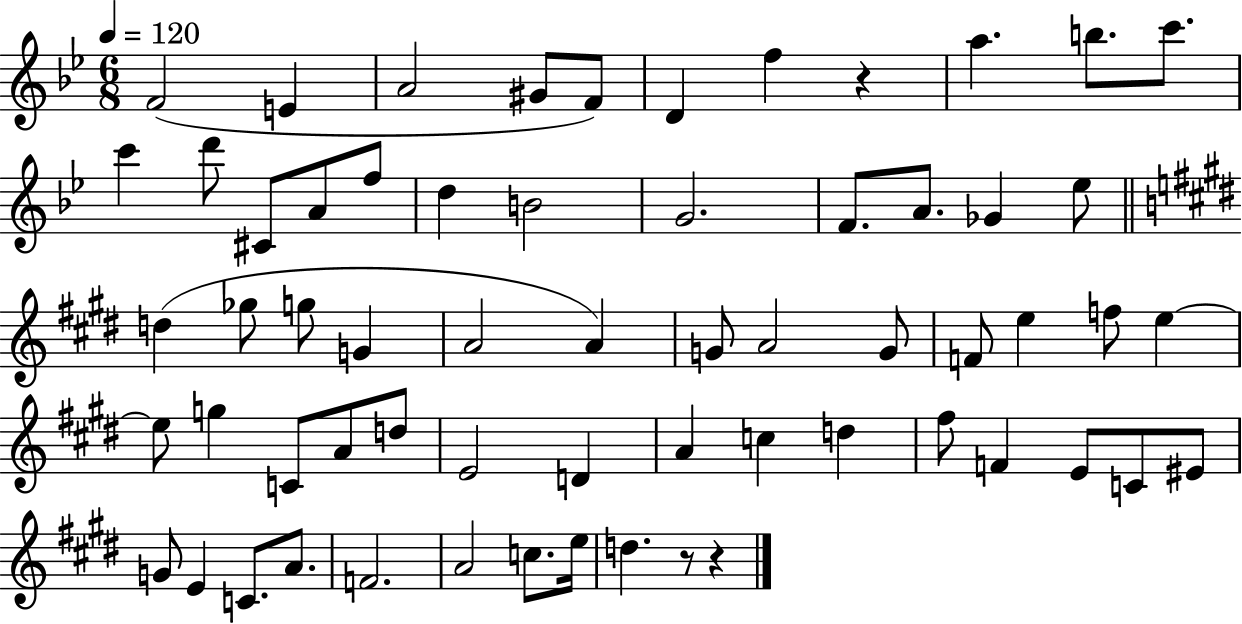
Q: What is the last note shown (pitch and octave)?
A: D5